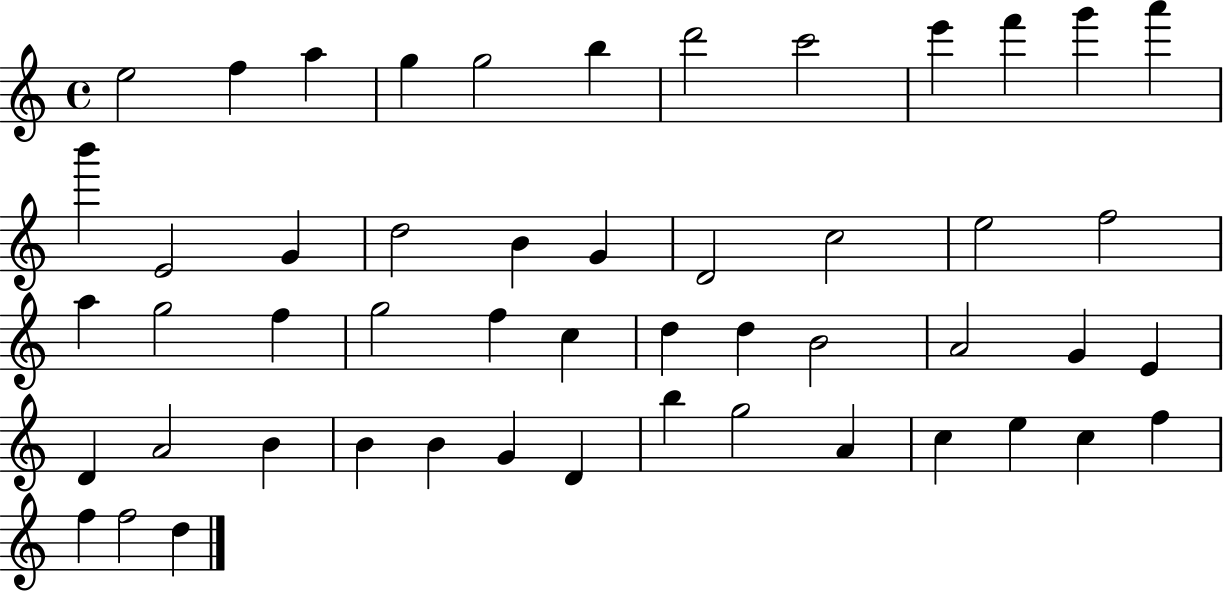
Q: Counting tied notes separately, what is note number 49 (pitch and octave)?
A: F5